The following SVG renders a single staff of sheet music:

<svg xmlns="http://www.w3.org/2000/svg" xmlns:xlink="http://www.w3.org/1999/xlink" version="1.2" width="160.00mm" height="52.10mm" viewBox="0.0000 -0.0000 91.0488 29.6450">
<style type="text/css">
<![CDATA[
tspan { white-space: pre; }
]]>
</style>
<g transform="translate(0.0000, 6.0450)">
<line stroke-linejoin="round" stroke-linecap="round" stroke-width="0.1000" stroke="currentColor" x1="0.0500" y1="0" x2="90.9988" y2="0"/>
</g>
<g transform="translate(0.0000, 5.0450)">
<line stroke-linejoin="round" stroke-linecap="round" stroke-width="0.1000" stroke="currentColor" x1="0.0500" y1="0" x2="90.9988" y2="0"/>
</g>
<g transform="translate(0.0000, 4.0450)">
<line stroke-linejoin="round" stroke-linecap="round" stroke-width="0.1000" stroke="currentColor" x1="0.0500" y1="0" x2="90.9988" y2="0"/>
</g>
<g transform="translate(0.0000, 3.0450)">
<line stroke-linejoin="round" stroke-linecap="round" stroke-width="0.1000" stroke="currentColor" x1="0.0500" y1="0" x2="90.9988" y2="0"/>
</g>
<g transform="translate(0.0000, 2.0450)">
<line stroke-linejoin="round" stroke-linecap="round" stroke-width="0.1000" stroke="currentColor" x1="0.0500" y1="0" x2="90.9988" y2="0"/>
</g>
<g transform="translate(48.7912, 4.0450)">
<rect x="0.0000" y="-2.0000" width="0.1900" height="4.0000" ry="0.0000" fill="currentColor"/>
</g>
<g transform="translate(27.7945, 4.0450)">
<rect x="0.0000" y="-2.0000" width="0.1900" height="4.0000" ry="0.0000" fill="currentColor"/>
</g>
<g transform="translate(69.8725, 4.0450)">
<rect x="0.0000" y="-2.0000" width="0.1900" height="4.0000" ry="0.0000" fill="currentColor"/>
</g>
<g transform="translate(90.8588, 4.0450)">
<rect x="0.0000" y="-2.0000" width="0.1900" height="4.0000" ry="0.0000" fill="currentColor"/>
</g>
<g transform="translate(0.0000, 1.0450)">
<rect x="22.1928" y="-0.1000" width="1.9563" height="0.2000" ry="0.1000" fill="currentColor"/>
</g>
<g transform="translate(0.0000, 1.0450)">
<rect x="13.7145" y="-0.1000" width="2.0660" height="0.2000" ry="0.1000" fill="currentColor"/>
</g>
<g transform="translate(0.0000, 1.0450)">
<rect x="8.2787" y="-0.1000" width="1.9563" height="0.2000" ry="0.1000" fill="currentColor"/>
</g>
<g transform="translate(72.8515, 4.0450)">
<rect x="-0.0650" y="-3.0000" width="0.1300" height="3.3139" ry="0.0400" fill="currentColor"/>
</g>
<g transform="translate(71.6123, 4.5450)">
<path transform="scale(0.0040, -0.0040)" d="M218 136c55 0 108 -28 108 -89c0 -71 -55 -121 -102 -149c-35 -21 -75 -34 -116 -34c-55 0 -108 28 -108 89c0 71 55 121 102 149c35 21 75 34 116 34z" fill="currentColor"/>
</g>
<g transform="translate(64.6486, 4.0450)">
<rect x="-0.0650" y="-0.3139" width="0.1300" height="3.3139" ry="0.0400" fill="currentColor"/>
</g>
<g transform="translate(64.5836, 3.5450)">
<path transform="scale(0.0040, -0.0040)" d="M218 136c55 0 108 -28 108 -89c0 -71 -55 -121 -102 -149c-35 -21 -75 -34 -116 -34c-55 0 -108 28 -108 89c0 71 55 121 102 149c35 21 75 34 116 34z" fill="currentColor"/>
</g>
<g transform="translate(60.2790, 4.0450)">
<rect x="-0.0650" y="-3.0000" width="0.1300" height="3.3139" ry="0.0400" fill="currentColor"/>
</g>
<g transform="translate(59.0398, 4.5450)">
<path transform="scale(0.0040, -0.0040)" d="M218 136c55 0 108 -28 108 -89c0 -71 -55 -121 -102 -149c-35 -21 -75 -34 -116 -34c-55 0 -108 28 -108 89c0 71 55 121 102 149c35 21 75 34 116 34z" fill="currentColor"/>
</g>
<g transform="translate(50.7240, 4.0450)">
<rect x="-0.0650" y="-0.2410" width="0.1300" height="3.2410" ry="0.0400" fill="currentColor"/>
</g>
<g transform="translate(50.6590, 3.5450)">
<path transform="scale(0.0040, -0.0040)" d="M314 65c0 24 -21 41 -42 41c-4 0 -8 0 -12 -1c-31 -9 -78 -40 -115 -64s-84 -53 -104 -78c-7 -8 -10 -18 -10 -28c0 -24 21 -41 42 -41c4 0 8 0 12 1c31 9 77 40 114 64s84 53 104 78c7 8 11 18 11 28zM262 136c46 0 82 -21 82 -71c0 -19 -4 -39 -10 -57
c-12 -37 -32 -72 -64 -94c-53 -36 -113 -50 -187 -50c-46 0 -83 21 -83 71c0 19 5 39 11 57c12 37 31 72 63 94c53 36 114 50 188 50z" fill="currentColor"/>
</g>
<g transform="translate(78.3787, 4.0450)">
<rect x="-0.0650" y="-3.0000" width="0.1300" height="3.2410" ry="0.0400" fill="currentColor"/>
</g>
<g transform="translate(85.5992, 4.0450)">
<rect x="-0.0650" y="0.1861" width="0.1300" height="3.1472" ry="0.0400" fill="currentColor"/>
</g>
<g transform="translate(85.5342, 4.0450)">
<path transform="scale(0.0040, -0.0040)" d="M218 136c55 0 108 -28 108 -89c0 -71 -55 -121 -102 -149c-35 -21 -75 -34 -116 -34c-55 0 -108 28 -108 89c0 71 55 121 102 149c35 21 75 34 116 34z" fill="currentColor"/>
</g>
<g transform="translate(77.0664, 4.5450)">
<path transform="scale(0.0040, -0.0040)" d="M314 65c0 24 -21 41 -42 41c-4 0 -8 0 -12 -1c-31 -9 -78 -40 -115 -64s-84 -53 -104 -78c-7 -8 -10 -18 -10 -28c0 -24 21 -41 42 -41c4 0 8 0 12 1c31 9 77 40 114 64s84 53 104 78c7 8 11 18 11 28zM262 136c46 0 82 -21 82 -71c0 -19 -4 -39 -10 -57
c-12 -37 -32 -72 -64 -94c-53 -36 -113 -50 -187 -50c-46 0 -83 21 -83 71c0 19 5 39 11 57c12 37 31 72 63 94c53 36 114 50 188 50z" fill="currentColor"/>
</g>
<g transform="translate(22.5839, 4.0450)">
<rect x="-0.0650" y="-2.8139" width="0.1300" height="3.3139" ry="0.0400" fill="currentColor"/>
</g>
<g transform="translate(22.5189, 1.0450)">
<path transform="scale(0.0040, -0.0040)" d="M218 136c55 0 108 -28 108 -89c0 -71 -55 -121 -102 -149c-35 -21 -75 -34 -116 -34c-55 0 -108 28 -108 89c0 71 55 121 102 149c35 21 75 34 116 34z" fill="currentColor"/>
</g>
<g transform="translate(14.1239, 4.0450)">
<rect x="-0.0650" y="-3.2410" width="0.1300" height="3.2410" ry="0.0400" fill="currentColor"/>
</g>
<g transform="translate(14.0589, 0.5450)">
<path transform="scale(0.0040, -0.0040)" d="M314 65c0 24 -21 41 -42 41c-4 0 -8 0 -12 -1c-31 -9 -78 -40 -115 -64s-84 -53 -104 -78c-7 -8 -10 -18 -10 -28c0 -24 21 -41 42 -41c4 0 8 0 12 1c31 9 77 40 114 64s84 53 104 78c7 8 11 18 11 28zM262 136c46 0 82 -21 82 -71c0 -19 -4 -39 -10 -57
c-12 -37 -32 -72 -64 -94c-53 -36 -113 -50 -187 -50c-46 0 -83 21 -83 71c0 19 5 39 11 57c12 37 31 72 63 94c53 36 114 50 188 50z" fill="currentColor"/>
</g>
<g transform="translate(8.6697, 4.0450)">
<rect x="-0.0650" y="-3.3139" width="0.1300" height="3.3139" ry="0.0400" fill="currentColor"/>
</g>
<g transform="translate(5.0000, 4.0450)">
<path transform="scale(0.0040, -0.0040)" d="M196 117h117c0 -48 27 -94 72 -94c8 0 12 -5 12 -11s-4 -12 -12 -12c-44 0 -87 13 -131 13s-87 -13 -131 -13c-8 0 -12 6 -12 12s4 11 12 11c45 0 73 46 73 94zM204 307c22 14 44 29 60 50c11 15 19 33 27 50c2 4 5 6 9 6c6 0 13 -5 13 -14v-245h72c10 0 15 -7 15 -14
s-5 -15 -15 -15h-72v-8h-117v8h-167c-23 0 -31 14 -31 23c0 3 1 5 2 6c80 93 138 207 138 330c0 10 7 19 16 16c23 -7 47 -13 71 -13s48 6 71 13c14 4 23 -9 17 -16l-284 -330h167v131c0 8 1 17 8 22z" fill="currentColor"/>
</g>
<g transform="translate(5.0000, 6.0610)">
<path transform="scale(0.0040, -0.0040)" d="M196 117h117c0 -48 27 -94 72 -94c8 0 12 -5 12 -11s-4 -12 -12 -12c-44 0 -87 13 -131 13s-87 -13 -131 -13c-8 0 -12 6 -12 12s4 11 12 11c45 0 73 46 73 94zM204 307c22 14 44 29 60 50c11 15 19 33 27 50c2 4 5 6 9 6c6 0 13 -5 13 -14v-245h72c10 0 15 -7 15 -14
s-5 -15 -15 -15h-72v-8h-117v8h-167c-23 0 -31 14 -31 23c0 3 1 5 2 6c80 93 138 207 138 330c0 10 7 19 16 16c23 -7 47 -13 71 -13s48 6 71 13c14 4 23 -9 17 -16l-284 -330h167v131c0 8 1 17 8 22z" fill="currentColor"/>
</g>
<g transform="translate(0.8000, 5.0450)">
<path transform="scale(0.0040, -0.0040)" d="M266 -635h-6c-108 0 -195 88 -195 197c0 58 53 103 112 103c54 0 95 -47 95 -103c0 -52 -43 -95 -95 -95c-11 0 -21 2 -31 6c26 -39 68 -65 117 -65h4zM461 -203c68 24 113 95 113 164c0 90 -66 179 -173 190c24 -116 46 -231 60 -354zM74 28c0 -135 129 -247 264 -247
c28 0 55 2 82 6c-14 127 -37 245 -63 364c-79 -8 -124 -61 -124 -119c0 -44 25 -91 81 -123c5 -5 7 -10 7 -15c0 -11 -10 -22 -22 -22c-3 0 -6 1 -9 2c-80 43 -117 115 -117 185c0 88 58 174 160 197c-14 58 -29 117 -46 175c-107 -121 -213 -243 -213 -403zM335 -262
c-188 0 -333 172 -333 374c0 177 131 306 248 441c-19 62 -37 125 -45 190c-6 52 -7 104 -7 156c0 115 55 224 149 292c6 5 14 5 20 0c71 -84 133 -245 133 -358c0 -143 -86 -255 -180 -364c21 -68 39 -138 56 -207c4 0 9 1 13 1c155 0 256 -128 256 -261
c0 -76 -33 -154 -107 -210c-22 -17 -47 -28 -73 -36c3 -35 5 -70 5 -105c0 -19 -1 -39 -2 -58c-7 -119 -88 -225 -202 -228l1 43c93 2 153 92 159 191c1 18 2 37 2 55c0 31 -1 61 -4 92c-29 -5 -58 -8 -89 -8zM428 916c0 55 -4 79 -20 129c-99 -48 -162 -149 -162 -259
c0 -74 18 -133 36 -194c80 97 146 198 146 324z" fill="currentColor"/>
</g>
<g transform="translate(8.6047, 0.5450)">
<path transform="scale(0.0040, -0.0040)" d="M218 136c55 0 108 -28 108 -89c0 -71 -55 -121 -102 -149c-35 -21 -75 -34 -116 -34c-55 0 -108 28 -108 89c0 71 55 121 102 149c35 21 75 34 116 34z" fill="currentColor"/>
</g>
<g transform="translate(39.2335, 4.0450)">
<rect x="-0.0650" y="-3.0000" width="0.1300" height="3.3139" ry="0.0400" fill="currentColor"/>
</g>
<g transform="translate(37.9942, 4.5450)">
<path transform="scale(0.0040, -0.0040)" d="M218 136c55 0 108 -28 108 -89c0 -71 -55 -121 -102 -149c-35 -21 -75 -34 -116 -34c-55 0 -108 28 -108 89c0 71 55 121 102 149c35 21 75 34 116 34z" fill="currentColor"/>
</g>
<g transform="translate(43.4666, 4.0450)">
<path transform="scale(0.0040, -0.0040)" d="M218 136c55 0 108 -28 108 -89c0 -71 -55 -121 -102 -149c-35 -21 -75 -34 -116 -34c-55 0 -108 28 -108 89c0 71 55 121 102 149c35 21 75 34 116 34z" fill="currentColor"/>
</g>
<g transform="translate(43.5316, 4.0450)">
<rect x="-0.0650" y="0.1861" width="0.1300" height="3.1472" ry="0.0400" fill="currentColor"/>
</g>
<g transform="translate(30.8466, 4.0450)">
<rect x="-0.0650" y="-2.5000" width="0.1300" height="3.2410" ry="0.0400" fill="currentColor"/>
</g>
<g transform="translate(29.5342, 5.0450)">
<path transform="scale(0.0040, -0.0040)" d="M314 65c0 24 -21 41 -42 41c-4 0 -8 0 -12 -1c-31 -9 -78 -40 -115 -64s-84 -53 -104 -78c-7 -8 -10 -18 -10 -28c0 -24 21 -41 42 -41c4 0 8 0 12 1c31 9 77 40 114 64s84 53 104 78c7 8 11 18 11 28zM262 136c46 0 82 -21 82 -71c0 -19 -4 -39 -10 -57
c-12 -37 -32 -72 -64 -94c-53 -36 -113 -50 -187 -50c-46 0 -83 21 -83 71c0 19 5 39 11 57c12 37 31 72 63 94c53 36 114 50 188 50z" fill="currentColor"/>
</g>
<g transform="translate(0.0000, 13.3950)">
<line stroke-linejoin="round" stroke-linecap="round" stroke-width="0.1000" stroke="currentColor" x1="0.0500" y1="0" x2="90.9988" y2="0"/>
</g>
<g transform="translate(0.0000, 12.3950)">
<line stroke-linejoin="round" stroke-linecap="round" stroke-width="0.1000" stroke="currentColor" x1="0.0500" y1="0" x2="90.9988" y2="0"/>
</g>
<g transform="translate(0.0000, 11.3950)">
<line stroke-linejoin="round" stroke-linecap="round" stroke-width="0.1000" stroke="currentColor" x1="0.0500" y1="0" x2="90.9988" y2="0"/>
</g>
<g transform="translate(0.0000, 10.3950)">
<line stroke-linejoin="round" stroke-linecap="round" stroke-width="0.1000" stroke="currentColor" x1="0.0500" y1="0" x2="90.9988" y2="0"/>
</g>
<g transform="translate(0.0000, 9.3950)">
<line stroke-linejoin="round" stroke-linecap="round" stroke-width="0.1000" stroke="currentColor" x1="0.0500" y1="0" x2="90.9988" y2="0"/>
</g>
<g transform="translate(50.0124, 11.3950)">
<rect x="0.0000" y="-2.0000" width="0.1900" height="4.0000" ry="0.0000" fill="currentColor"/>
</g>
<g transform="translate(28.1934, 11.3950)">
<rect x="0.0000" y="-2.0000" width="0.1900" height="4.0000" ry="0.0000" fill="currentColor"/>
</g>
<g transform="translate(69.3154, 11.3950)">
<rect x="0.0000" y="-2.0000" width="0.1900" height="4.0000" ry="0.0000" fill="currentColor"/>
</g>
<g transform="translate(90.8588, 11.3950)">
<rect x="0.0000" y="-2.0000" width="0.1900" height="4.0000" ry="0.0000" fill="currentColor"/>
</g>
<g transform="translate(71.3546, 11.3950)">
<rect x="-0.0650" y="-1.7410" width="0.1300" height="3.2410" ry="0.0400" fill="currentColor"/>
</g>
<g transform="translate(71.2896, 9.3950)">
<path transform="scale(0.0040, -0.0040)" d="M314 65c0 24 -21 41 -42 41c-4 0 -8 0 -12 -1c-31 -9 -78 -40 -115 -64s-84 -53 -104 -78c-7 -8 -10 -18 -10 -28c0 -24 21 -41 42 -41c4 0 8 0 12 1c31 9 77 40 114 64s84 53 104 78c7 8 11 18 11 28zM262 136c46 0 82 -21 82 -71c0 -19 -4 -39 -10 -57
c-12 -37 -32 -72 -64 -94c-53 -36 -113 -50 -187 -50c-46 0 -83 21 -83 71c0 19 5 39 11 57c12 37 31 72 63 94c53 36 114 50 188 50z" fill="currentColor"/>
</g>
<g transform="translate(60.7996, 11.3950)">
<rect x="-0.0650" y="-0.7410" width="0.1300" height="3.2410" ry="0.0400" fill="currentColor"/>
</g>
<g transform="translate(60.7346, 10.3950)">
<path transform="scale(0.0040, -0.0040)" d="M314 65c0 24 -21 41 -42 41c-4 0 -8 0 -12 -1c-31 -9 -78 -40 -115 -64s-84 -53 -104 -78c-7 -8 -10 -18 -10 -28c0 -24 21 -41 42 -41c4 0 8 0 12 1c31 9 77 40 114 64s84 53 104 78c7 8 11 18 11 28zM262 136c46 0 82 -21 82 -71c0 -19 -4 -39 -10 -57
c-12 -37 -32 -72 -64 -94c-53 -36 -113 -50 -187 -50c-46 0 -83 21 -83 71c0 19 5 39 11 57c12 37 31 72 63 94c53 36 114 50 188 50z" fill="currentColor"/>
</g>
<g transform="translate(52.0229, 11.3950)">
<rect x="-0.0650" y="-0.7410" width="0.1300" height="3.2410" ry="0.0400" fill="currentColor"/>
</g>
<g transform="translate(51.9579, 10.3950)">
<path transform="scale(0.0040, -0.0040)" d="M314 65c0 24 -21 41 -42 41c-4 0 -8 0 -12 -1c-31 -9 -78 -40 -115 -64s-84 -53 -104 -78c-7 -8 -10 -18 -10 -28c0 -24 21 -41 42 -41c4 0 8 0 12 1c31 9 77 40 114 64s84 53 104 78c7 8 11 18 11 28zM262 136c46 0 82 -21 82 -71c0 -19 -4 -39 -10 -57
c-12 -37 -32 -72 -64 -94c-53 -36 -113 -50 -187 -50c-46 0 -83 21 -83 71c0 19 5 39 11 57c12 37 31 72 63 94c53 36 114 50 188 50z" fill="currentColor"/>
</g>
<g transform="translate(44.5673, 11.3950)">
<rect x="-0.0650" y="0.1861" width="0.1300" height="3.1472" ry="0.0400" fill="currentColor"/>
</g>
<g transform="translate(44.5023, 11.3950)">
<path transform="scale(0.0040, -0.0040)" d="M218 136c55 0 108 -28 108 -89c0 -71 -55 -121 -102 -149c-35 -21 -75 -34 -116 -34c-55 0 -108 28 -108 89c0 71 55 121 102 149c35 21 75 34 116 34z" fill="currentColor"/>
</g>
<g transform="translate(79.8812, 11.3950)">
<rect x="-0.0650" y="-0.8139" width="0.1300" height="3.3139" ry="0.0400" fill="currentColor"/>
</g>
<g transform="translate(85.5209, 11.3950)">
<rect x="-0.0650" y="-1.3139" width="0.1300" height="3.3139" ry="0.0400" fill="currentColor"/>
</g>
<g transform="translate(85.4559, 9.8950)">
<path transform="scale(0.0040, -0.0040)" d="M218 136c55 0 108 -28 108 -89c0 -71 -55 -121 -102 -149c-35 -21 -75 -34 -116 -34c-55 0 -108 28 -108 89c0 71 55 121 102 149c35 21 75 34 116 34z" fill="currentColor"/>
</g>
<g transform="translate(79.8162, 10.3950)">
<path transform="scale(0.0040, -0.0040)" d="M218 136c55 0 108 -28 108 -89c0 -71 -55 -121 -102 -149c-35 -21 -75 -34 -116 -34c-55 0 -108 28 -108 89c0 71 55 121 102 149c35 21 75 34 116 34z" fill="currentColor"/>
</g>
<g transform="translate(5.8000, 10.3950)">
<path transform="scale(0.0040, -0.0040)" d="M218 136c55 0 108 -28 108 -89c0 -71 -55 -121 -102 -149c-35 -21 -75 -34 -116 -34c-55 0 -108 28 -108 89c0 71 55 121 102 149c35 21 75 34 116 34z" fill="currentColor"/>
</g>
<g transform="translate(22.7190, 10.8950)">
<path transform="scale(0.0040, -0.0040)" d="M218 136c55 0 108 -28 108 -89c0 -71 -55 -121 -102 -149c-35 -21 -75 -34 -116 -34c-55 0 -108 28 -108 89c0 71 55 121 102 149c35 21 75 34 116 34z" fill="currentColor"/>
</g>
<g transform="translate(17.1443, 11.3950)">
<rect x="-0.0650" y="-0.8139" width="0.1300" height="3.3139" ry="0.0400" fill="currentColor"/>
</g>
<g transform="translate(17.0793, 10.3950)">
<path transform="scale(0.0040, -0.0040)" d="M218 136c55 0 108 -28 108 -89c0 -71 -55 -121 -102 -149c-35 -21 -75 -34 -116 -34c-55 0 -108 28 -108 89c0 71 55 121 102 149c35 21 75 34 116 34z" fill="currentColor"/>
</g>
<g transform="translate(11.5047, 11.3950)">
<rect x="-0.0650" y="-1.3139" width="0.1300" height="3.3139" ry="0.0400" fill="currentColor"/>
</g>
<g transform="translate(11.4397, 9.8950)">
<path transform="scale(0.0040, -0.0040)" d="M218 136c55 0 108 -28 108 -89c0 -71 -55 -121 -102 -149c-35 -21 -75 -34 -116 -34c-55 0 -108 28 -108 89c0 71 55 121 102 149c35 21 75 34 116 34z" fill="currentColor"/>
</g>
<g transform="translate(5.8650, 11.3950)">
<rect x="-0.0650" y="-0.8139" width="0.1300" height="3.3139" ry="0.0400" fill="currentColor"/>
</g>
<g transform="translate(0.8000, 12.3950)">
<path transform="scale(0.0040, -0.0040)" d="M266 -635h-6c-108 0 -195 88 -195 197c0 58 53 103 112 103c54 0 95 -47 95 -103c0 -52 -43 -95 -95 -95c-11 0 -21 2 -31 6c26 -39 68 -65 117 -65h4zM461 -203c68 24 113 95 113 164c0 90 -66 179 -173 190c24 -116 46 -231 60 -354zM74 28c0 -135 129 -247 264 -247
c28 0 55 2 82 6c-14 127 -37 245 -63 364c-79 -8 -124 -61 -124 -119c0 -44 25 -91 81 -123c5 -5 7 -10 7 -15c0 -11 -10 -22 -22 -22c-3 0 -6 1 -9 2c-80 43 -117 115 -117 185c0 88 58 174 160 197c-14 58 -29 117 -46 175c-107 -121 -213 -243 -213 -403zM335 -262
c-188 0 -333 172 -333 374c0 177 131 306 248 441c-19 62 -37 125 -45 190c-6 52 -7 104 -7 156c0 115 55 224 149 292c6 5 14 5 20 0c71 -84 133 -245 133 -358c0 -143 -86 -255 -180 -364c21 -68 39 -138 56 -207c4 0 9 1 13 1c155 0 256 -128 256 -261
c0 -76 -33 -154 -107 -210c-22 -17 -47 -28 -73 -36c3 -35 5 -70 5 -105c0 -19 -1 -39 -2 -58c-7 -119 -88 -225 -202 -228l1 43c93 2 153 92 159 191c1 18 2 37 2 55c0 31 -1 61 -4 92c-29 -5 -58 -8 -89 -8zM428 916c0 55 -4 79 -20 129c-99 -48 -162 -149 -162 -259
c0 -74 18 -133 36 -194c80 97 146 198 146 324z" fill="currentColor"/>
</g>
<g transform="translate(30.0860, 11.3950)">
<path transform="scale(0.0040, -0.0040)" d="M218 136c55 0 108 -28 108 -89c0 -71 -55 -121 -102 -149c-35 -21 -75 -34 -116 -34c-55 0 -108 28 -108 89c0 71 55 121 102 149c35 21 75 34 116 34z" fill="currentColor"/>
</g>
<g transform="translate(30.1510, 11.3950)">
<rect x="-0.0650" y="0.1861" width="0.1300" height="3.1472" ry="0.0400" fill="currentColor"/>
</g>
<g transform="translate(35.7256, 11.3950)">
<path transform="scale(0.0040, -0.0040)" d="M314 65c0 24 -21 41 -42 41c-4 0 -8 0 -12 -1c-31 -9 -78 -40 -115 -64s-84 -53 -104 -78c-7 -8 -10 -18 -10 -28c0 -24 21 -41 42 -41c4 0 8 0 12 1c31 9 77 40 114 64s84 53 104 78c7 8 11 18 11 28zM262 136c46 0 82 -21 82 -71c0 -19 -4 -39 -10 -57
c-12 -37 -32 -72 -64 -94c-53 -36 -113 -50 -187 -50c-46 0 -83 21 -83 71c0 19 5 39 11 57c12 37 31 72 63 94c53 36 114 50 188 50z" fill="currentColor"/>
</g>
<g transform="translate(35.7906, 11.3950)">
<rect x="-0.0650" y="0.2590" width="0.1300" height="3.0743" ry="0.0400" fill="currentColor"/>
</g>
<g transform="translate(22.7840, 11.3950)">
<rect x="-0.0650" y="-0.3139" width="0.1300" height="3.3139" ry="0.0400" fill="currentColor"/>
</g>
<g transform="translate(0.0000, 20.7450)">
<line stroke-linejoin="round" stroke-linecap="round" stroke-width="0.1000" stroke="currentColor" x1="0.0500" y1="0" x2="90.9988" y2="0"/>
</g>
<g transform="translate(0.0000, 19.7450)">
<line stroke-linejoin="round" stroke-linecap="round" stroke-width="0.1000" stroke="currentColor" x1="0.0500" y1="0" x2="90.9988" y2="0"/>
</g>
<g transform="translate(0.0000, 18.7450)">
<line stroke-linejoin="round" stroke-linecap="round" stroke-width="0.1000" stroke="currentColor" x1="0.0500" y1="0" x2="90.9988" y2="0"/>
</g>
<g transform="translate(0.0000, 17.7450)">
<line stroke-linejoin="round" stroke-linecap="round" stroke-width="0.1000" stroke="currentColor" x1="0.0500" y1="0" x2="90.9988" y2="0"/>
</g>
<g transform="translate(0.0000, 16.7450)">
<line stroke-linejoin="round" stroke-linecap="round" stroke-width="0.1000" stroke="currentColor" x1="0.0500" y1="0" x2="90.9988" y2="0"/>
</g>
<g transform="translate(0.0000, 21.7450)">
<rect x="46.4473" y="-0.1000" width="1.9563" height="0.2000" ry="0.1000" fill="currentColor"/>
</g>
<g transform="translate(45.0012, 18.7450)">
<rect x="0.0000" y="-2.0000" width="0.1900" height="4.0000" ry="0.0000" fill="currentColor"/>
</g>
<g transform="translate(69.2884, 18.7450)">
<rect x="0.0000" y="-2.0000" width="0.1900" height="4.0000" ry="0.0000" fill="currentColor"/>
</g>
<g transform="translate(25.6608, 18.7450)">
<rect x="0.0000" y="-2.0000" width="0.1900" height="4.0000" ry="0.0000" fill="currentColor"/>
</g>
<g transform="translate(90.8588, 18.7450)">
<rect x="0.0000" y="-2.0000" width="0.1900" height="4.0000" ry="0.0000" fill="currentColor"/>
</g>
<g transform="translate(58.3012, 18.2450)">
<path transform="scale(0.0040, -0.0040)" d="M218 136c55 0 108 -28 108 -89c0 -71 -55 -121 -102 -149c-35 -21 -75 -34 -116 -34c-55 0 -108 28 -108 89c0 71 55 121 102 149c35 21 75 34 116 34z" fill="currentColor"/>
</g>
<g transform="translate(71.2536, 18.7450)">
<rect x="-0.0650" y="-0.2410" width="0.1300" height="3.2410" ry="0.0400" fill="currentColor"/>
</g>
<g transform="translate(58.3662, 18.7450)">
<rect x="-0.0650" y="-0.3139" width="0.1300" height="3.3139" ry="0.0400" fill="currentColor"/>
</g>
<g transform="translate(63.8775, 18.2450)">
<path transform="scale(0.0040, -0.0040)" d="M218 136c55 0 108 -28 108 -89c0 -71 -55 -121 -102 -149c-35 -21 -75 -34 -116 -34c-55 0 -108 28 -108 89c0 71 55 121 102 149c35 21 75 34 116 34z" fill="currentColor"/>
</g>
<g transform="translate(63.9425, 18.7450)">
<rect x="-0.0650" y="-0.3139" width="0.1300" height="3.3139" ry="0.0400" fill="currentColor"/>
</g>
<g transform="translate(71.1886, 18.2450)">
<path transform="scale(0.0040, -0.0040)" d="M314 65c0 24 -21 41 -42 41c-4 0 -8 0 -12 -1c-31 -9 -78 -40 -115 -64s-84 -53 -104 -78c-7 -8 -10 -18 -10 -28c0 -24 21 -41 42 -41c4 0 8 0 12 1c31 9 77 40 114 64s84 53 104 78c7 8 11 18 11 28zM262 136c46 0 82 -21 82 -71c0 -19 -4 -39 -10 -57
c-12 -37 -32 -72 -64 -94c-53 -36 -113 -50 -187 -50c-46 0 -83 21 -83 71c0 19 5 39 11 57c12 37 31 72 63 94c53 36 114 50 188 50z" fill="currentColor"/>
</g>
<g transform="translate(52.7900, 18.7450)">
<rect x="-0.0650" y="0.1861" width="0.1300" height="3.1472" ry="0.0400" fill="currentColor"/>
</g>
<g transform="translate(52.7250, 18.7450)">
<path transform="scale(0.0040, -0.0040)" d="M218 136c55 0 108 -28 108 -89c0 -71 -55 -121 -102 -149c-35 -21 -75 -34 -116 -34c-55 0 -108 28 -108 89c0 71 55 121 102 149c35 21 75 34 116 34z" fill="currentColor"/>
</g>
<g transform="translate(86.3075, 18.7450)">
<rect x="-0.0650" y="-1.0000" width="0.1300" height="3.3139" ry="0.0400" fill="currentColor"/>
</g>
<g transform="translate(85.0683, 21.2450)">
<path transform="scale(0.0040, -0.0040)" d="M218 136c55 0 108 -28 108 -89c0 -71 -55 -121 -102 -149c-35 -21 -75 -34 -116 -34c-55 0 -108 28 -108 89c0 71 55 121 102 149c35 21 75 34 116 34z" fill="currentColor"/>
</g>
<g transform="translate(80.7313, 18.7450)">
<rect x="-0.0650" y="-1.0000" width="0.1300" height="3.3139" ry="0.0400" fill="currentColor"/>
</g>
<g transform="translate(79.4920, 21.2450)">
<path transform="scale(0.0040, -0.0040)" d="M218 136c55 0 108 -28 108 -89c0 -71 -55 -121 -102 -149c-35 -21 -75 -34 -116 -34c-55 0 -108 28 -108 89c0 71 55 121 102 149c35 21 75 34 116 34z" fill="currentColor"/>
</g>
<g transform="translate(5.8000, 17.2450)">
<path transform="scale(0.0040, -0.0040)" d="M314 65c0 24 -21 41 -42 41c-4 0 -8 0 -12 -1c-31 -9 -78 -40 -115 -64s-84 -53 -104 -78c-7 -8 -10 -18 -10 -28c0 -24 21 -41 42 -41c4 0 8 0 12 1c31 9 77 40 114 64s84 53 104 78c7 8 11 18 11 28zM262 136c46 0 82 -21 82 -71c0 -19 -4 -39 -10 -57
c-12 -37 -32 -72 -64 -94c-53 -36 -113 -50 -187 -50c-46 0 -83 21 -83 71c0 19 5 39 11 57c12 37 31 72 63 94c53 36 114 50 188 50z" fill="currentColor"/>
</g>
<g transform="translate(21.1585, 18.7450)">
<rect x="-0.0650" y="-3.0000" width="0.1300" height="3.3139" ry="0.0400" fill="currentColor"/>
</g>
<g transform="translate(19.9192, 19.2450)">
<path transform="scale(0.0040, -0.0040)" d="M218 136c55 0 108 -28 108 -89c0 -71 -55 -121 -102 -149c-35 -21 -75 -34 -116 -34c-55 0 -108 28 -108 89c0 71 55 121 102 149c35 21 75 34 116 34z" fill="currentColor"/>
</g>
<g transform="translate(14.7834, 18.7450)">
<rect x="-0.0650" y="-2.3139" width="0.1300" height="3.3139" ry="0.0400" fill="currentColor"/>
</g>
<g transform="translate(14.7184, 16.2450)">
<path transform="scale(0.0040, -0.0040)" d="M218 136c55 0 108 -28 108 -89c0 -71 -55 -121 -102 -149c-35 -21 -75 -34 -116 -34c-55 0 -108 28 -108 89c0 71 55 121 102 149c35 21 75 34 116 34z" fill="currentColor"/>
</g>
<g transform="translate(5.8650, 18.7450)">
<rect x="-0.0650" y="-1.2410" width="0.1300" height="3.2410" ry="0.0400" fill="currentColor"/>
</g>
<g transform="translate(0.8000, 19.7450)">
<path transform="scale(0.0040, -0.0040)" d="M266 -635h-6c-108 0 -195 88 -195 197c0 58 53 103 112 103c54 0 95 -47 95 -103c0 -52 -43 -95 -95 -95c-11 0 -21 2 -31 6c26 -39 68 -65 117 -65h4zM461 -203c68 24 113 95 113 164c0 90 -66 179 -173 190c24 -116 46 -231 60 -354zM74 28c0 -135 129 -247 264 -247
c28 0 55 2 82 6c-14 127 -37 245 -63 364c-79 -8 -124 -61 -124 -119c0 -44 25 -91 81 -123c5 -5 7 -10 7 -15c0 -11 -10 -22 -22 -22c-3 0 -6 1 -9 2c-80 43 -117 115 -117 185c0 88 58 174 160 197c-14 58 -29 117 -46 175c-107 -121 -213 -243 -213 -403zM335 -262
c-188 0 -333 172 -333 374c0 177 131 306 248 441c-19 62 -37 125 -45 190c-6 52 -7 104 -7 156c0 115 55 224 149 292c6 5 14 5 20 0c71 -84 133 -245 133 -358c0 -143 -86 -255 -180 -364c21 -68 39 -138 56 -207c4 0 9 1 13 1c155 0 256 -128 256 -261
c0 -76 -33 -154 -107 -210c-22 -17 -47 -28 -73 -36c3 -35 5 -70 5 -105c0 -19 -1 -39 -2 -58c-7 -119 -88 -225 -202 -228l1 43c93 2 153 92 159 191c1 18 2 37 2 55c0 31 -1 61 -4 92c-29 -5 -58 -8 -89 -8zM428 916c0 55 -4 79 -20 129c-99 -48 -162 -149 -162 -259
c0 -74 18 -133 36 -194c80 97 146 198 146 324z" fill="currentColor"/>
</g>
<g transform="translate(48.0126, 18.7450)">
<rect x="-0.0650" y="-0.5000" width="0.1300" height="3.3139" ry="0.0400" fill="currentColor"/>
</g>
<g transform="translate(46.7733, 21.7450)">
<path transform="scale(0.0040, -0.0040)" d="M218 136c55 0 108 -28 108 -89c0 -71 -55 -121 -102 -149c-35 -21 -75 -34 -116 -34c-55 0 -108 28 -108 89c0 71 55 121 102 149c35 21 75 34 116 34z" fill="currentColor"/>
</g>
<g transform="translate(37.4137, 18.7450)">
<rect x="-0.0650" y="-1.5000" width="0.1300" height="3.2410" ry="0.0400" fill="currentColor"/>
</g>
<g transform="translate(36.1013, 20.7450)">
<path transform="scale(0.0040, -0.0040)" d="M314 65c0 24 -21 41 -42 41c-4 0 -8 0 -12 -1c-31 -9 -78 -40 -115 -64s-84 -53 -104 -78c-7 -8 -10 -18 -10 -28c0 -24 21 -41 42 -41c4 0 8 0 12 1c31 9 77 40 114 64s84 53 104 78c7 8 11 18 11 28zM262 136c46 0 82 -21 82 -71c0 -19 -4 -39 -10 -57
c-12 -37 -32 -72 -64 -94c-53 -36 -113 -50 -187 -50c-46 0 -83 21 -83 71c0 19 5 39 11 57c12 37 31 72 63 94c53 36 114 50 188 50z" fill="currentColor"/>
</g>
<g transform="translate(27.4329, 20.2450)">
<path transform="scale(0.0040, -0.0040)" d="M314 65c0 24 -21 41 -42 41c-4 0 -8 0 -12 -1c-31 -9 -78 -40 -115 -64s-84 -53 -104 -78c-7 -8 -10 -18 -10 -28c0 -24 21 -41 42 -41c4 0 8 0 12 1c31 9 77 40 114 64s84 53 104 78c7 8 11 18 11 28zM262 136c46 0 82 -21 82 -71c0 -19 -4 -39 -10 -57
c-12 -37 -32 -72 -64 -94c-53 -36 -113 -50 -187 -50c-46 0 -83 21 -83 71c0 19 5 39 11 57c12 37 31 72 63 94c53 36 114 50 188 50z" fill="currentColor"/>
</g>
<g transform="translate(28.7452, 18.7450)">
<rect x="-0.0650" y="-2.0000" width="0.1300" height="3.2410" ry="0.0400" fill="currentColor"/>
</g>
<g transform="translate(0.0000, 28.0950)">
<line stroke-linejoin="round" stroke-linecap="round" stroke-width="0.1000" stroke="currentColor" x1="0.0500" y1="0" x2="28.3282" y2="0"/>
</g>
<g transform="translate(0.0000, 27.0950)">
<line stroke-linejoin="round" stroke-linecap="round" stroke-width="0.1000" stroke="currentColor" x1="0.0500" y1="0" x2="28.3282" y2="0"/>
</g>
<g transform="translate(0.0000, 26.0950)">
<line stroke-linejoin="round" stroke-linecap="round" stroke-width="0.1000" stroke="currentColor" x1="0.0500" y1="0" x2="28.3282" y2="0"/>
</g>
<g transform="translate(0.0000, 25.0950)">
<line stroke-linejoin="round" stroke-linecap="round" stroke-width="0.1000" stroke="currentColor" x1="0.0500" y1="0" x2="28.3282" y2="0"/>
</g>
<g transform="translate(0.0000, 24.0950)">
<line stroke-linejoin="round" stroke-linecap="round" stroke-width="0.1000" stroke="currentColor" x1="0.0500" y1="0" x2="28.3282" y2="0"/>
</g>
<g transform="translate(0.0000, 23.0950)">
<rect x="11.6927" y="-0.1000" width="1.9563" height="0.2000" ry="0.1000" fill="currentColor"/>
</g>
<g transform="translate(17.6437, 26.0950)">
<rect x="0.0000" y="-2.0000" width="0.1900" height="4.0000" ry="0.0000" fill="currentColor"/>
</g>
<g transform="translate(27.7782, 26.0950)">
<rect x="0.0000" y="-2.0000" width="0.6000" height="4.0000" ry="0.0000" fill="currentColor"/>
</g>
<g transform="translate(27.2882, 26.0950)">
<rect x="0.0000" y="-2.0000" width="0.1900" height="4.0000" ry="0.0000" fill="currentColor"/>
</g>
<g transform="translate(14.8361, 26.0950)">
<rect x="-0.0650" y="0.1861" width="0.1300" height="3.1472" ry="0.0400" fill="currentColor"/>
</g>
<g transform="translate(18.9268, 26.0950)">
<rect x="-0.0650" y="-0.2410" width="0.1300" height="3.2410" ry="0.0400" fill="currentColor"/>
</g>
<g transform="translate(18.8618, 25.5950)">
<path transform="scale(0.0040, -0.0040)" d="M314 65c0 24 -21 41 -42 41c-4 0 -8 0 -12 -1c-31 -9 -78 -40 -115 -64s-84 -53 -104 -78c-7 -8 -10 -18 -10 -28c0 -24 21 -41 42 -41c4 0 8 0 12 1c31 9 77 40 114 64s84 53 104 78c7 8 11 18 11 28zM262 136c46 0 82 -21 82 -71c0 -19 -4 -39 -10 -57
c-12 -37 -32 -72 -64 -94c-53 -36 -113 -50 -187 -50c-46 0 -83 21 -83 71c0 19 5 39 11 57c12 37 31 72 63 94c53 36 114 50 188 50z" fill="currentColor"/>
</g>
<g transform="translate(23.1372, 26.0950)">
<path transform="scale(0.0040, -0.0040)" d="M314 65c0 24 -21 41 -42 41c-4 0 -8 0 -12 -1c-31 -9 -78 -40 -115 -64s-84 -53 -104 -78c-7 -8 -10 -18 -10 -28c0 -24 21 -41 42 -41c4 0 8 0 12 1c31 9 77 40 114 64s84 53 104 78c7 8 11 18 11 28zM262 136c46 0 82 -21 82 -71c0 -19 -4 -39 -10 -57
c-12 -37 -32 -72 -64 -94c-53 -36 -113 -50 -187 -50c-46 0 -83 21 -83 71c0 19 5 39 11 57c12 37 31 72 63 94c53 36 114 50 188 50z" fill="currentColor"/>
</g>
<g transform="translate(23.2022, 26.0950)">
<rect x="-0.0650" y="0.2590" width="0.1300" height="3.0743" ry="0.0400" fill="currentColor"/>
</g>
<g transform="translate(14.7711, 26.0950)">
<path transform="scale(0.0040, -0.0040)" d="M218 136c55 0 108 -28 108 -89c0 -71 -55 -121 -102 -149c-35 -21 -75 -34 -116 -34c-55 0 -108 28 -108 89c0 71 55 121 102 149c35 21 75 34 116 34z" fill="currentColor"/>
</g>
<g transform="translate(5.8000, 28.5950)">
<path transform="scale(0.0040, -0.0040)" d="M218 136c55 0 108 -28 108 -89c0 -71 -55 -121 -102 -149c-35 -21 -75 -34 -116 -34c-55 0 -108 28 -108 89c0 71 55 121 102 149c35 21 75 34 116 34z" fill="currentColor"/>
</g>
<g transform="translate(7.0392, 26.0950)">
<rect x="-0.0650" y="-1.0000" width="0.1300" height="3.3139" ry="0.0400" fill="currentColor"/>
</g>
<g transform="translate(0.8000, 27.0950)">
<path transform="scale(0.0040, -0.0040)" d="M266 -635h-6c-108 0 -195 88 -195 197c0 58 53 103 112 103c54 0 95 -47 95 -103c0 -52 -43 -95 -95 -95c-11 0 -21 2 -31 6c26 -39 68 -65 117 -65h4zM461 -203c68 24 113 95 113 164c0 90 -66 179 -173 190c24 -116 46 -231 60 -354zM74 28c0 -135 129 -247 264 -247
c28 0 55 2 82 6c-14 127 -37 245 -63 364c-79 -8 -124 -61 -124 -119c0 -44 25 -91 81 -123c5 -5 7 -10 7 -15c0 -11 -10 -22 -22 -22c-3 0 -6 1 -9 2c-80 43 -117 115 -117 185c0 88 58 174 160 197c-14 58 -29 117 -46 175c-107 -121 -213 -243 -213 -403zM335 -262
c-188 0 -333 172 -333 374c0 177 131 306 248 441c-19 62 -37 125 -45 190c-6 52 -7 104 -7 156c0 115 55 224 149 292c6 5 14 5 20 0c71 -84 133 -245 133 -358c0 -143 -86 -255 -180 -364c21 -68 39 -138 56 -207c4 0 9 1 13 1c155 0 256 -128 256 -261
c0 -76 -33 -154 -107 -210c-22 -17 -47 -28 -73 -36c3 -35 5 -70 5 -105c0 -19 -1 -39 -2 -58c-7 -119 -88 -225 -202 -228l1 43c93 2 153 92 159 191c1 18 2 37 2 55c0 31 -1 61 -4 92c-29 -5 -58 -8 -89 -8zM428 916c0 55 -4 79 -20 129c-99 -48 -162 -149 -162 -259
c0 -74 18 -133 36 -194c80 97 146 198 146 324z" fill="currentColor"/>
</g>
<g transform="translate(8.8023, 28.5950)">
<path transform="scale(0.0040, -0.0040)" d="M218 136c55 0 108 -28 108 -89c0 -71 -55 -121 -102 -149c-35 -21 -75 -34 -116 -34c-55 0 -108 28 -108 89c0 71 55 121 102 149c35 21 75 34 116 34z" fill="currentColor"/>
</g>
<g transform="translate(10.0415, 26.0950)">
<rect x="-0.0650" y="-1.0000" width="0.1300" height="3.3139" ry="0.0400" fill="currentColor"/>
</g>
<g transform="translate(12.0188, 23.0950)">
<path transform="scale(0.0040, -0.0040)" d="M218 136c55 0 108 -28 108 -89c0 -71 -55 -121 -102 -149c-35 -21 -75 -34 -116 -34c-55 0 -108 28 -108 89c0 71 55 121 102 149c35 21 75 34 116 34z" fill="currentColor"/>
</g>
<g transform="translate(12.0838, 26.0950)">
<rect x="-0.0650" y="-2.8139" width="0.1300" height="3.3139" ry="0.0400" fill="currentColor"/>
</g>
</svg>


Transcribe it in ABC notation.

X:1
T:
M:4/4
L:1/8
K:C
b2 b4 a2 | G4 A2 B2 | c4 A2 c2 | A2 A4 B2 |
d2 e2 d2 c2 | B2 B4 B2 | d4 d4 | f4 d2 e2 |
e4 g2 A2 | F4 E4 | C2 B2 c2 c2 | c4 D2 D2 |
D2 D2 a2 B2 | c4 B4 |]